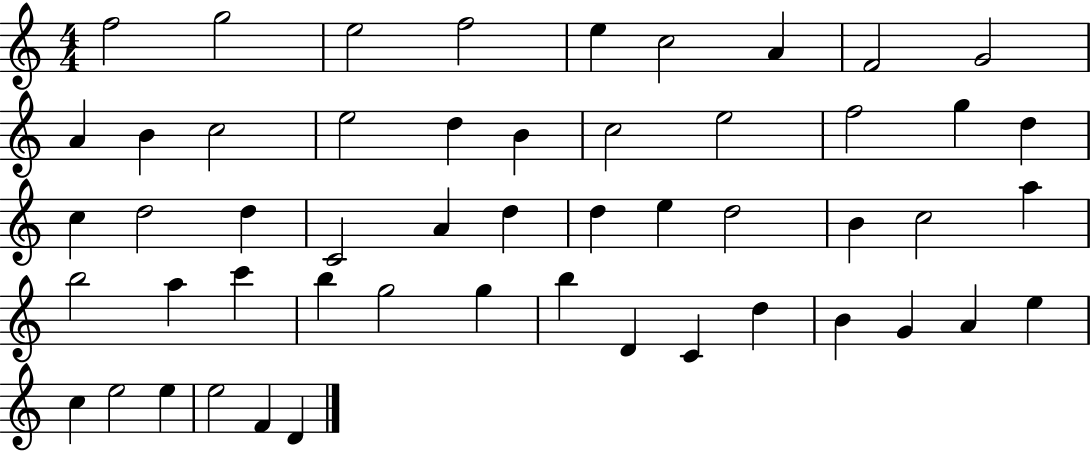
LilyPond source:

{
  \clef treble
  \numericTimeSignature
  \time 4/4
  \key c \major
  f''2 g''2 | e''2 f''2 | e''4 c''2 a'4 | f'2 g'2 | \break a'4 b'4 c''2 | e''2 d''4 b'4 | c''2 e''2 | f''2 g''4 d''4 | \break c''4 d''2 d''4 | c'2 a'4 d''4 | d''4 e''4 d''2 | b'4 c''2 a''4 | \break b''2 a''4 c'''4 | b''4 g''2 g''4 | b''4 d'4 c'4 d''4 | b'4 g'4 a'4 e''4 | \break c''4 e''2 e''4 | e''2 f'4 d'4 | \bar "|."
}